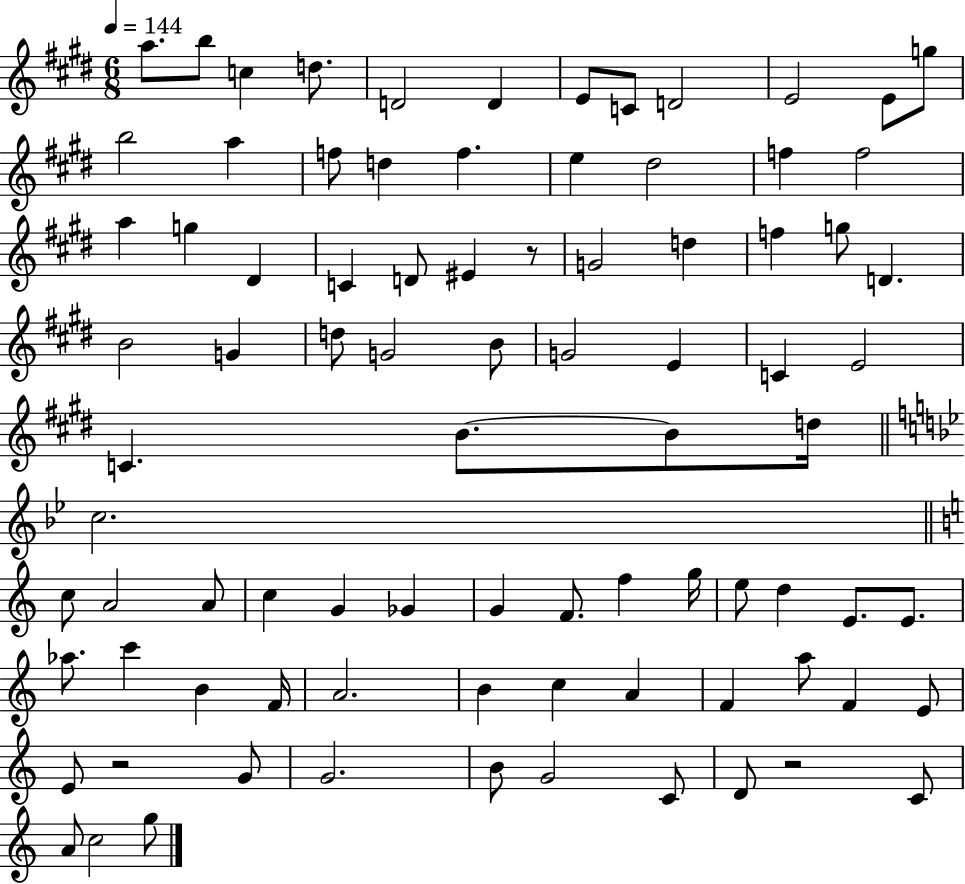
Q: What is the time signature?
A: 6/8